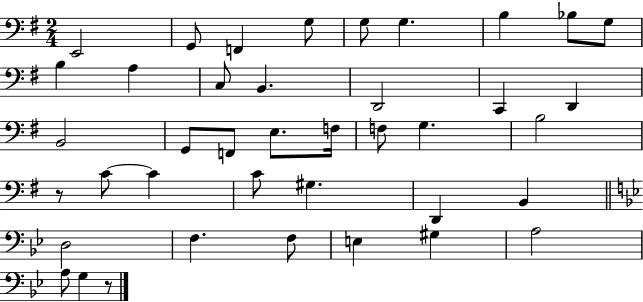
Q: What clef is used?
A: bass